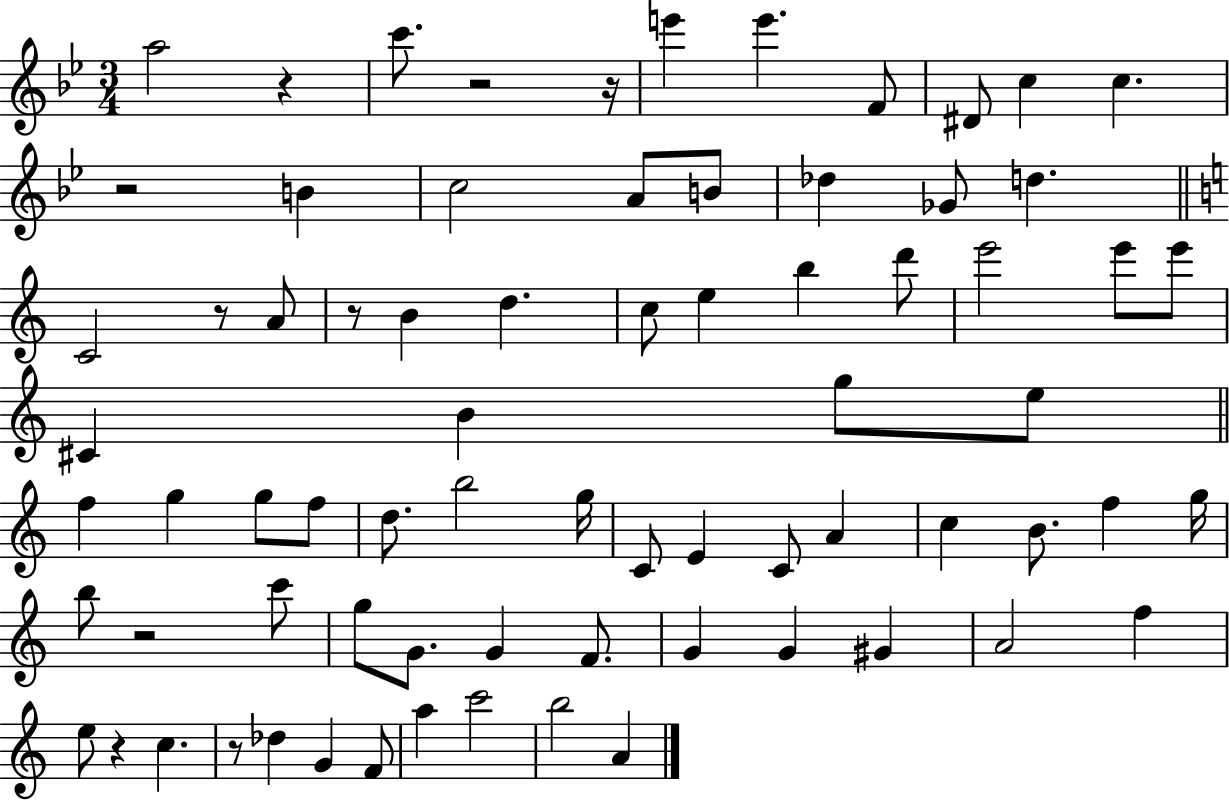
A5/h R/q C6/e. R/h R/s E6/q E6/q. F4/e D#4/e C5/q C5/q. R/h B4/q C5/h A4/e B4/e Db5/q Gb4/e D5/q. C4/h R/e A4/e R/e B4/q D5/q. C5/e E5/q B5/q D6/e E6/h E6/e E6/e C#4/q B4/q G5/e E5/e F5/q G5/q G5/e F5/e D5/e. B5/h G5/s C4/e E4/q C4/e A4/q C5/q B4/e. F5/q G5/s B5/e R/h C6/e G5/e G4/e. G4/q F4/e. G4/q G4/q G#4/q A4/h F5/q E5/e R/q C5/q. R/e Db5/q G4/q F4/e A5/q C6/h B5/h A4/q